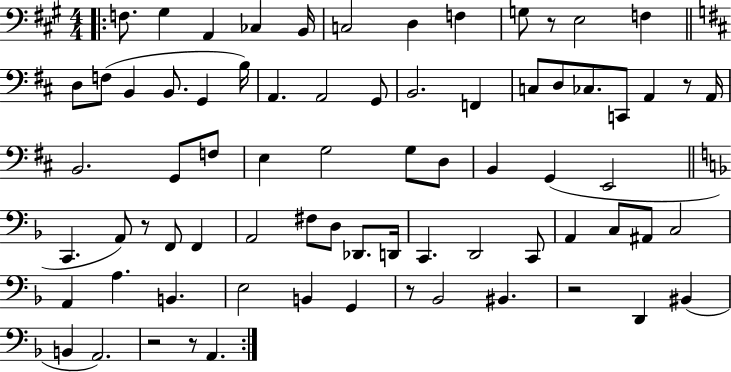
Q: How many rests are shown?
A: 7